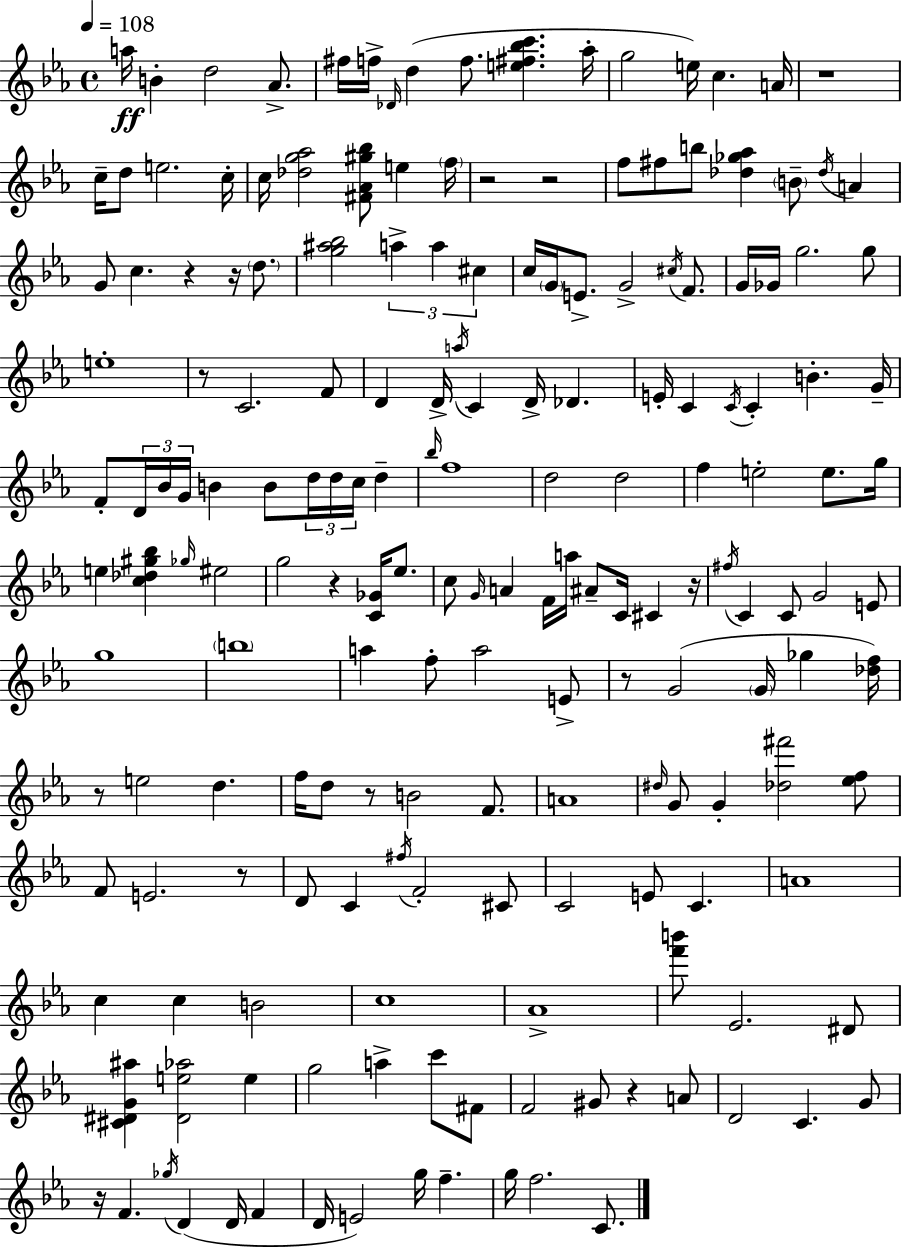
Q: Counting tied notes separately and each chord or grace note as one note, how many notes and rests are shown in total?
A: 181